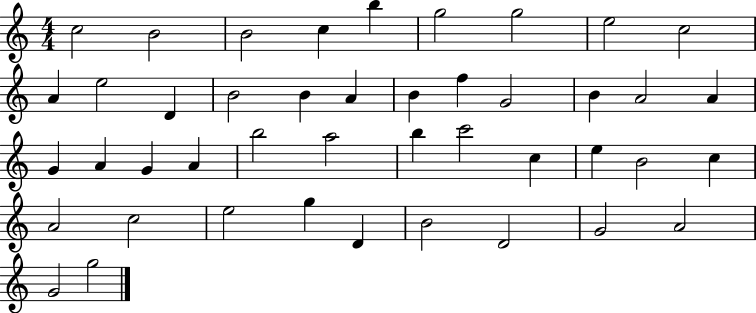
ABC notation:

X:1
T:
M:4/4
L:1/8
K:C
c4 B4 | B4 c2 b2 | g4 g4 | e4 c4 |
A2 e4 D2 | B4 B2 A2 | B2 f2 G4 | B2 A4 A2 |
G2 A2 G2 A2 | b4 a4 | b2 c'4 c2 | e2 B4 c2 |
A4 c4 | e4 g2 D2 | B4 D4 | G4 A4 |
G4 g4 |]